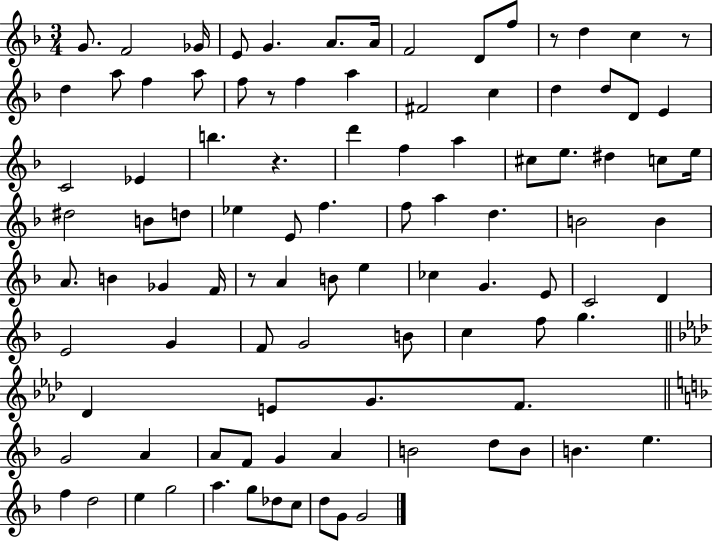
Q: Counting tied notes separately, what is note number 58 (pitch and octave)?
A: C4